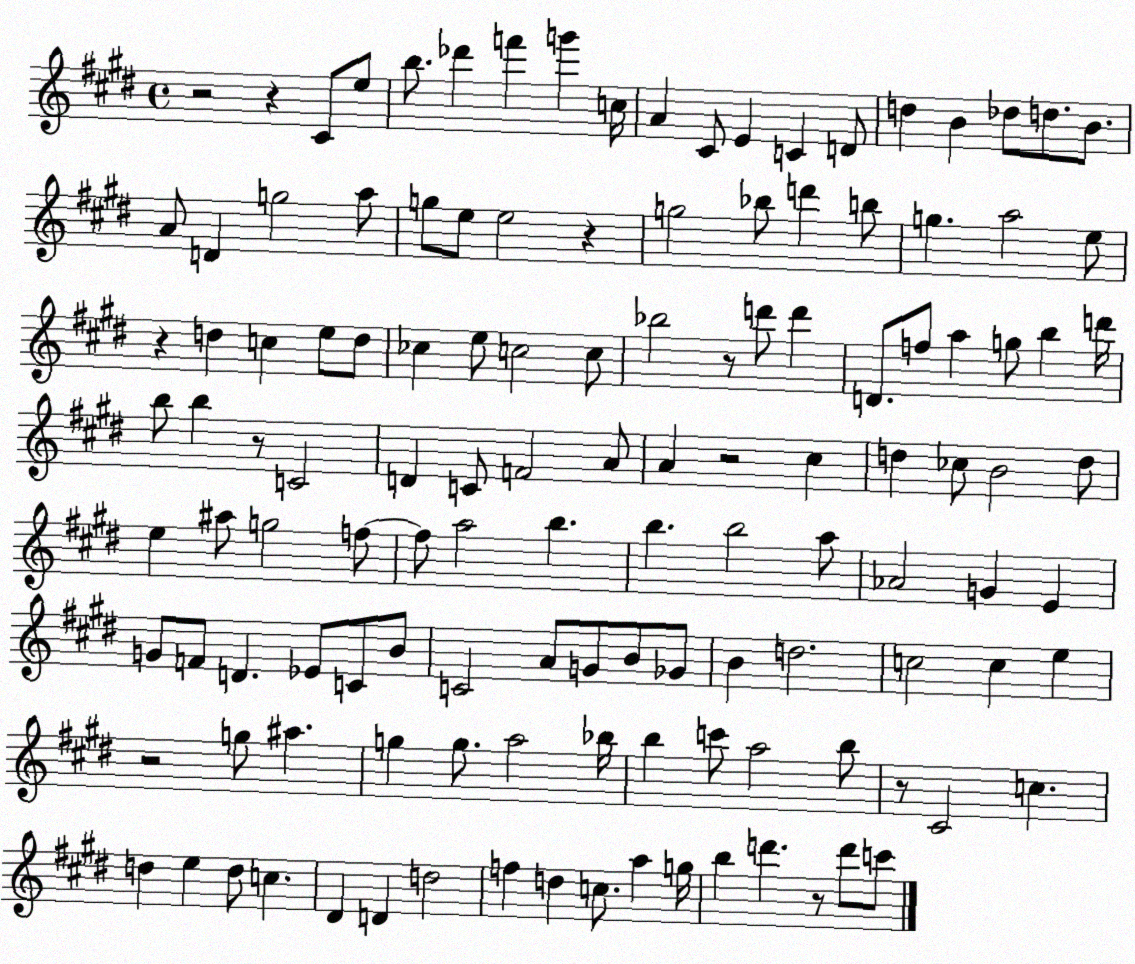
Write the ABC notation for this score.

X:1
T:
M:C
L:1/8
K:E
z4 z2 C e | b3/2 _d'2 =f'2 =g'2 =c/2 | A2 C E2 =C2 =D | =d2 B2 _d =d3/2 B3/2 |
A =D2 =g4 a | =g e e4 z2 | =g4 _b =d'2 =b | =g3 a4 e |
z2 =d2 =c2 e =d | _c2 e =c4 =c | _b4 z =d' =d'2 | =D3/2 =f a2 =g b2 =d'/2 |
b b2 z =C4 | =D2 =C =F4 A | A2 z4 c2 | =d2 _c B4 =d |
e2 ^a =g4 =f- | =f a4 b3 | b3 b4 a | _A4 =G2 E2 |
=G =F =D3 _E =C B | =C4 A =G B _G | B2 =d6 | =c4 =c2 e2 |
z4 =g ^a3 | =g2 =g3/2 a4 _b/2 | b2 =c' a4 b | z C4 =c3 |
=d2 e2 =d =c3 | D2 =D2 =d4 | =f2 =d2 =c3/2 a2 =g/2 | b2 =d'3 z =d' =c' |]